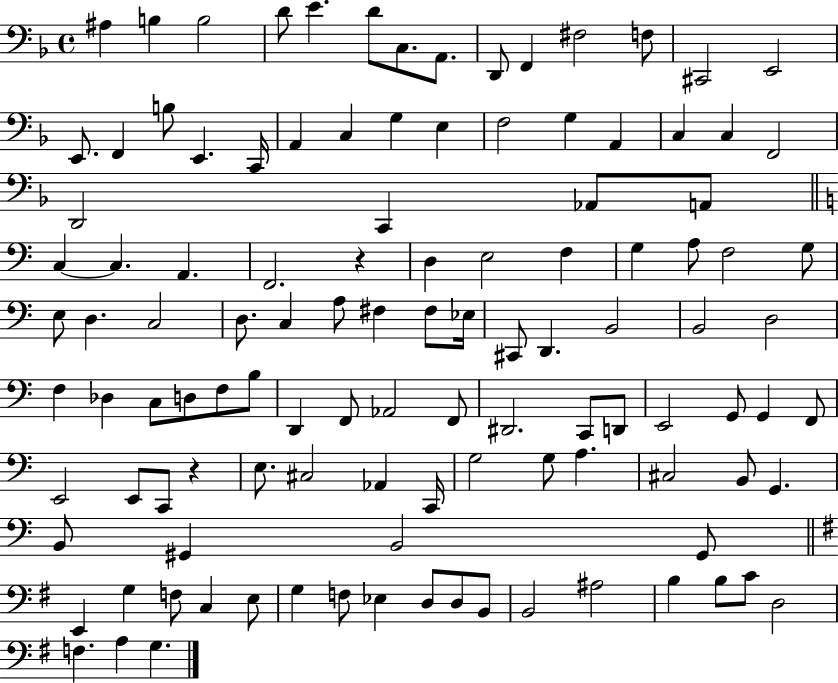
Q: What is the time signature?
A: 4/4